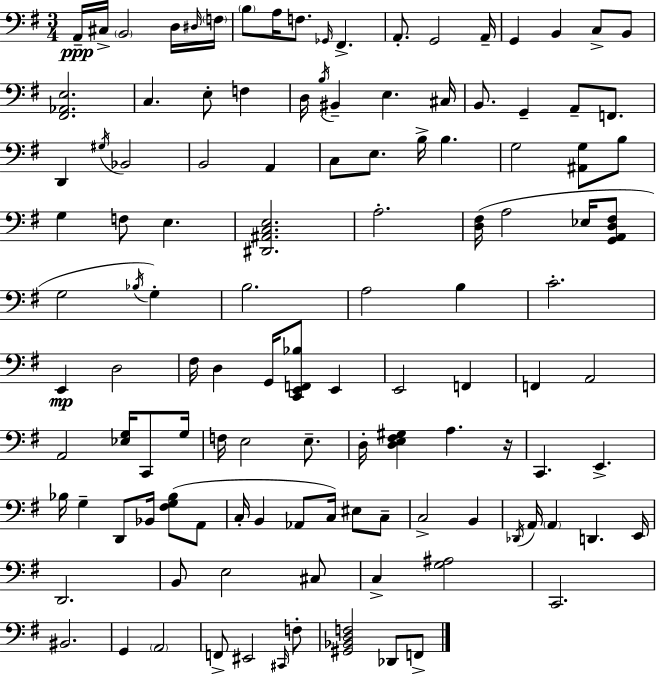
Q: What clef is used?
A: bass